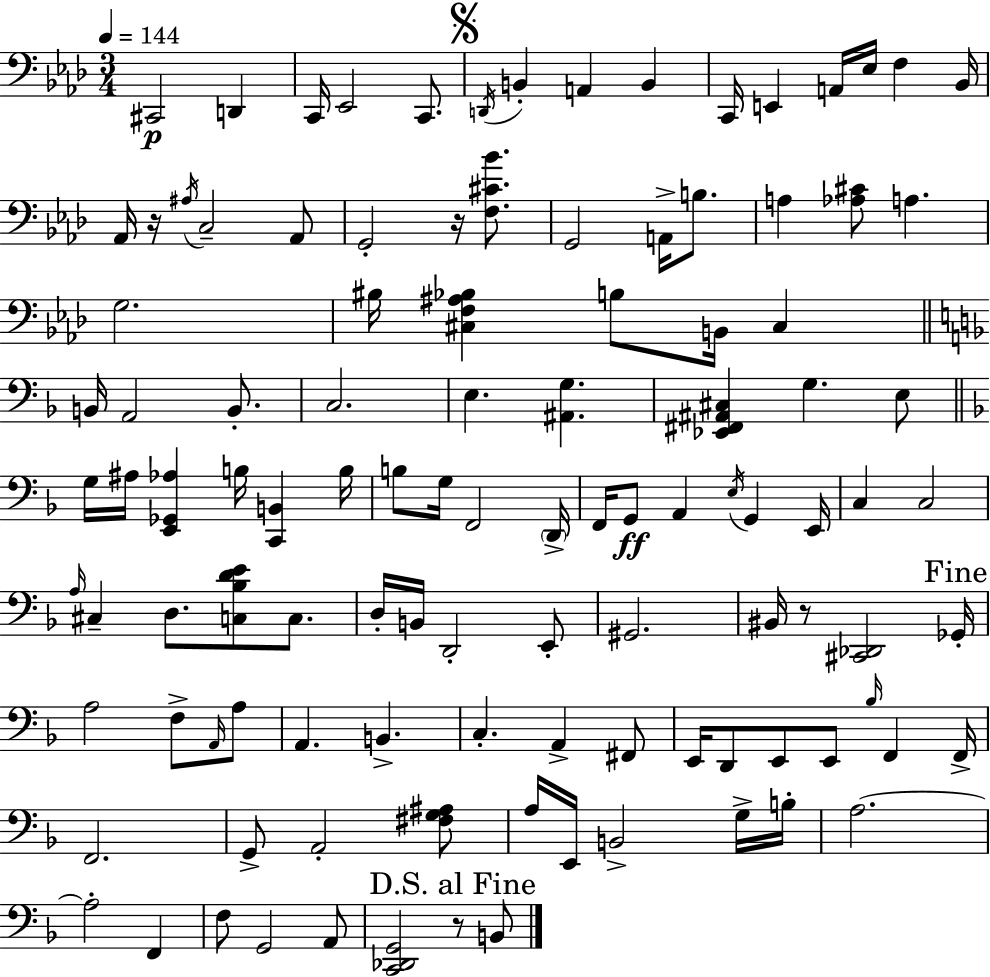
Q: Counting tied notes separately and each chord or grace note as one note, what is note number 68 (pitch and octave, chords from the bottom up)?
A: D2